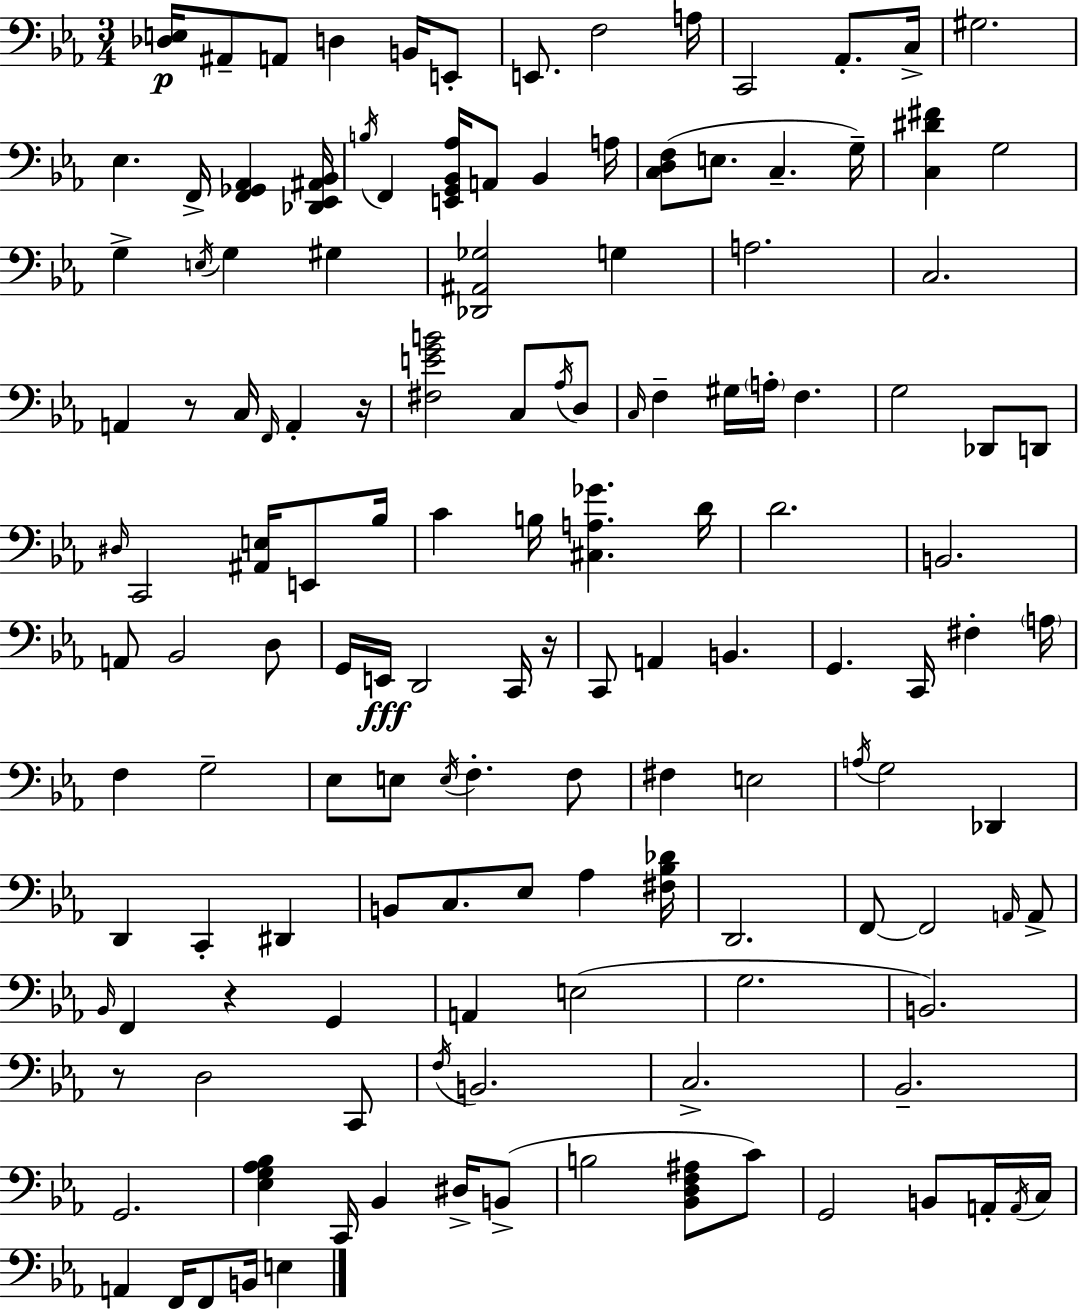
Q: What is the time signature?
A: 3/4